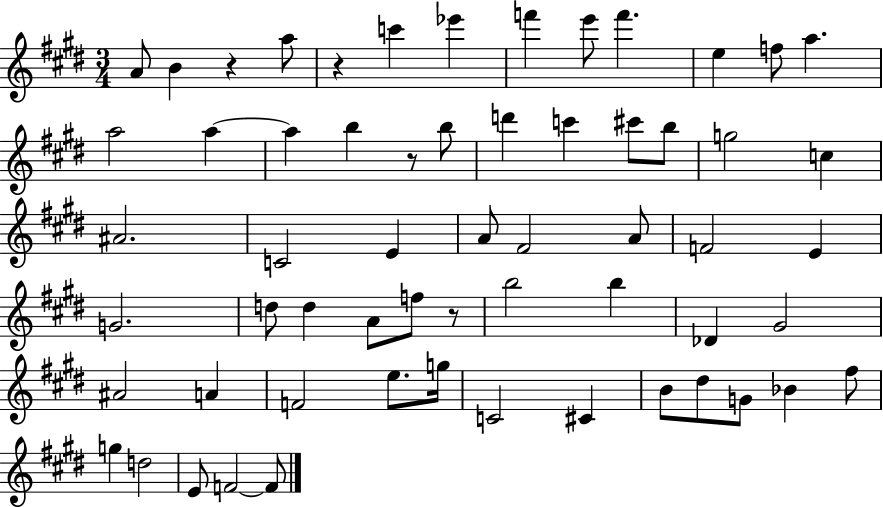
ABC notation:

X:1
T:
M:3/4
L:1/8
K:E
A B2 z2 a | z2 =c'2 _e'2 | =f'2 e' =f'3 | e2 =f a3 |
a4 a2- | a2 b2 z b | =d'2 =c'2 ^c' b | =g4 =c2 |
^A6 | =C4 E2 | A F4 A | =F4 E2 |
=G6 | =d =d2 A =f z | b4 b2 | _D2 G4 |
^A4 =A2 | =F4 e3/2 =g/2 | =C4 ^C2 | B d =G _B2 f |
=g2 =d4 | E =F4- =F |]